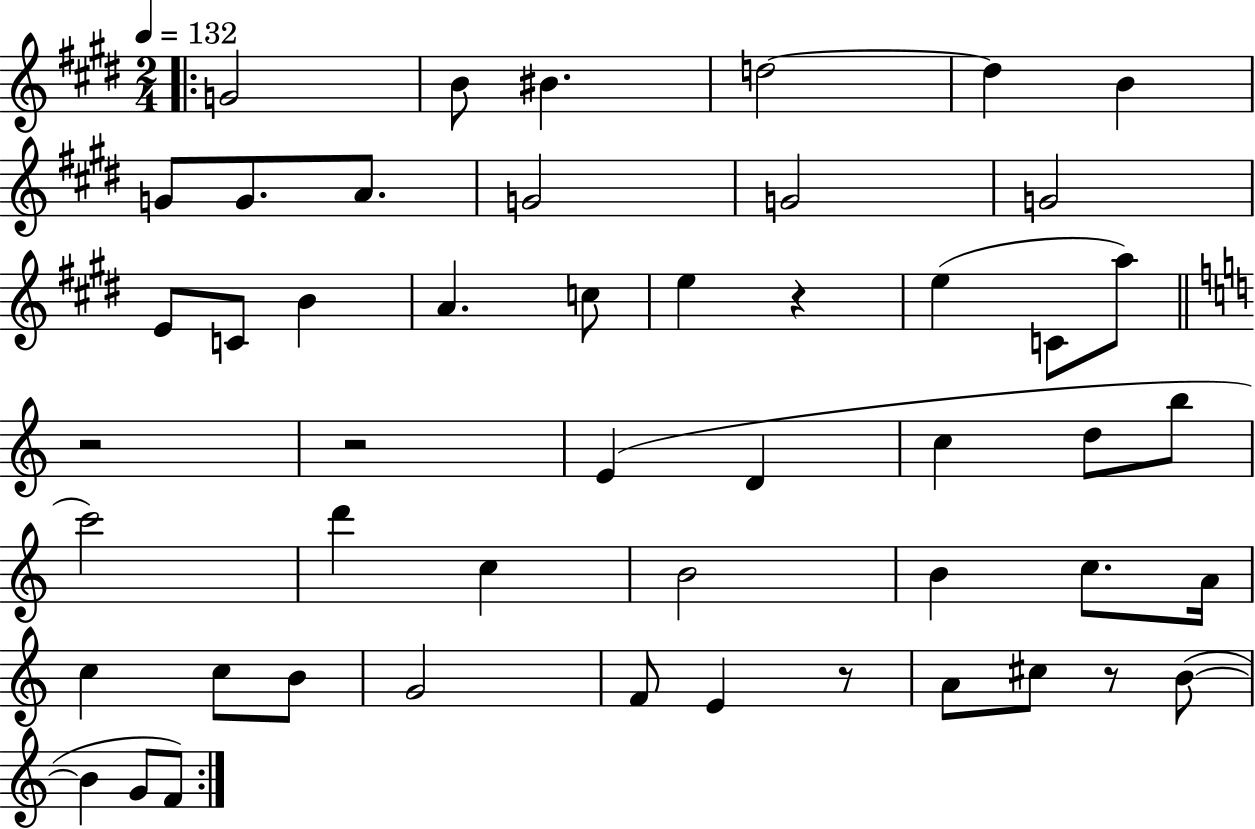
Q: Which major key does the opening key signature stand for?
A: E major